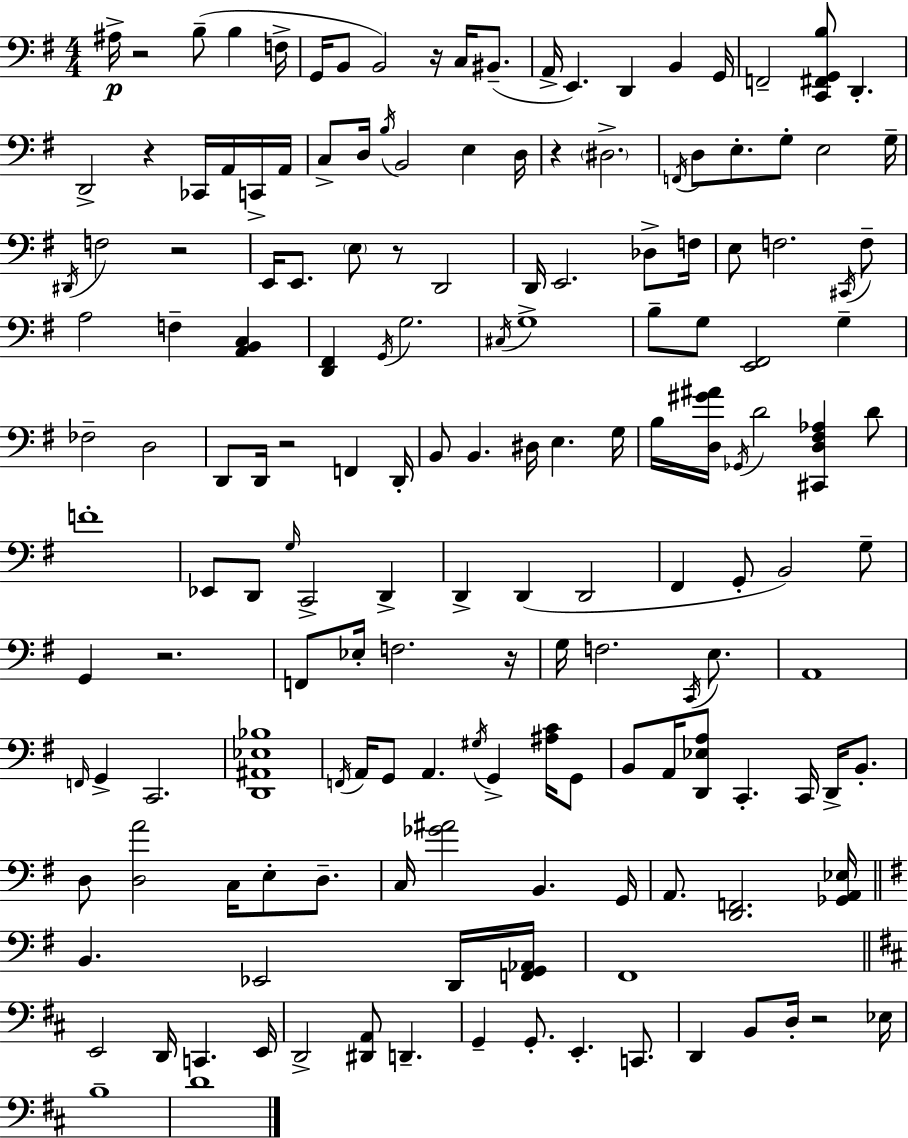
A#3/s R/h B3/e B3/q F3/s G2/s B2/e B2/h R/s C3/s B#2/e. A2/s E2/q. D2/q B2/q G2/s F2/h [C2,F#2,G2,B3]/e D2/q. D2/h R/q Cb2/s A2/s C2/s A2/s C3/e D3/s {B3/s} B2/h E3/q D3/s R/q D#3/h. {F2/s} D3/e E3/e. G3/e E3/h G3/s {D#2/s} F3/h R/h E2/s E2/e. E3/e R/e D2/h D2/s E2/h. Db3/e F3/s E3/e F3/h. {C#2/s} F3/e A3/h F3/q [A2,B2,C3]/q [D2,F#2]/q {G2/s} G3/h. {C#3/s} G3/w B3/e G3/e [E2,F#2]/h G3/q Fb3/h D3/h D2/e D2/s R/h F2/q D2/s B2/e B2/q. D#3/s E3/q. G3/s B3/s [D3,G#4,A#4]/s {Gb2/s} D4/h [C#2,D3,F#3,Ab3]/q D4/e F4/w Eb2/e D2/e {G3/s} C2/h D2/q D2/q D2/q D2/h F#2/q G2/e B2/h G3/e G2/q R/h. F2/e Eb3/s F3/h. R/s G3/s F3/h. {C2/s} E3/e. A2/w {F2/s} G2/q C2/h. [D2,A#2,Eb3,Bb3]/w {F2/s} A2/s G2/e A2/q. {G#3/s} G2/q [A#3,C4]/s G2/e B2/e A2/s [D2,Eb3,A3]/e C2/q. C2/s D2/s B2/e. D3/e [D3,A4]/h C3/s E3/e D3/e. C3/s [Gb4,A#4]/h B2/q. G2/s A2/e. [D2,F2]/h. [Gb2,A2,Eb3]/s B2/q. Eb2/h D2/s [F2,G2,Ab2]/s F#2/w E2/h D2/s C2/q. E2/s D2/h [D#2,A2]/e D2/q. G2/q G2/e. E2/q. C2/e. D2/q B2/e D3/s R/h Eb3/s B3/w D4/w